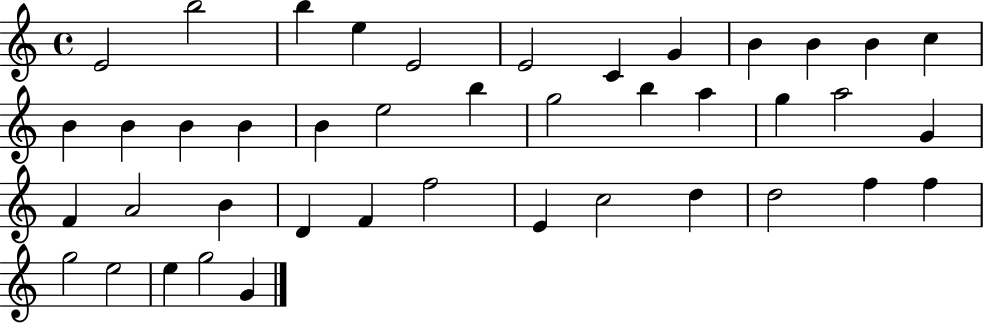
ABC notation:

X:1
T:
M:C
L:1/8
K:C
E4 b4 | b2 e2 E4 | E4 C2 G2 | B2 B2 B2 c2 |
B2 B2 B2 B2 | B2 e4 b2 | g4 b2 a2 | g2 a4 G2 |
F2 A4 B2 | D2 F2 f4 | E2 c4 d2 | d4 f2 f2 |
g4 e4 | e2 g4 G2 |]